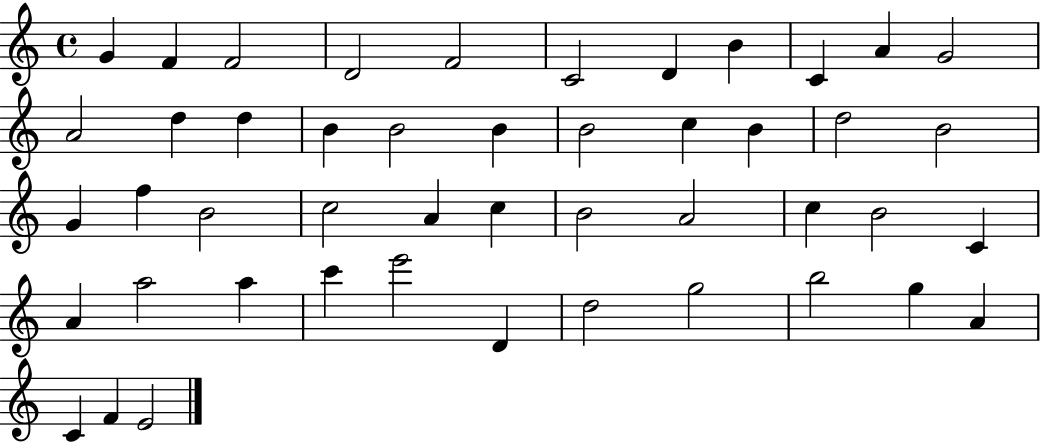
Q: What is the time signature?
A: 4/4